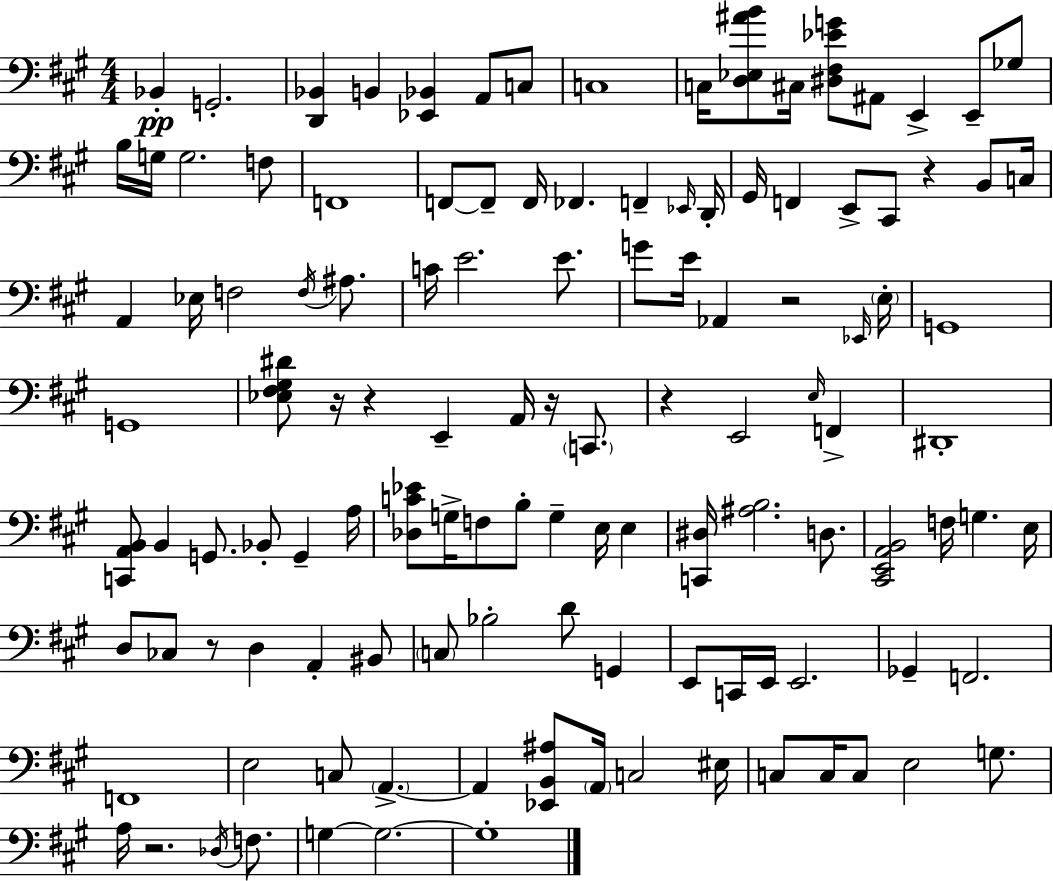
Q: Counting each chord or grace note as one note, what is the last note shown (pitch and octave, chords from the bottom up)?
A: G3